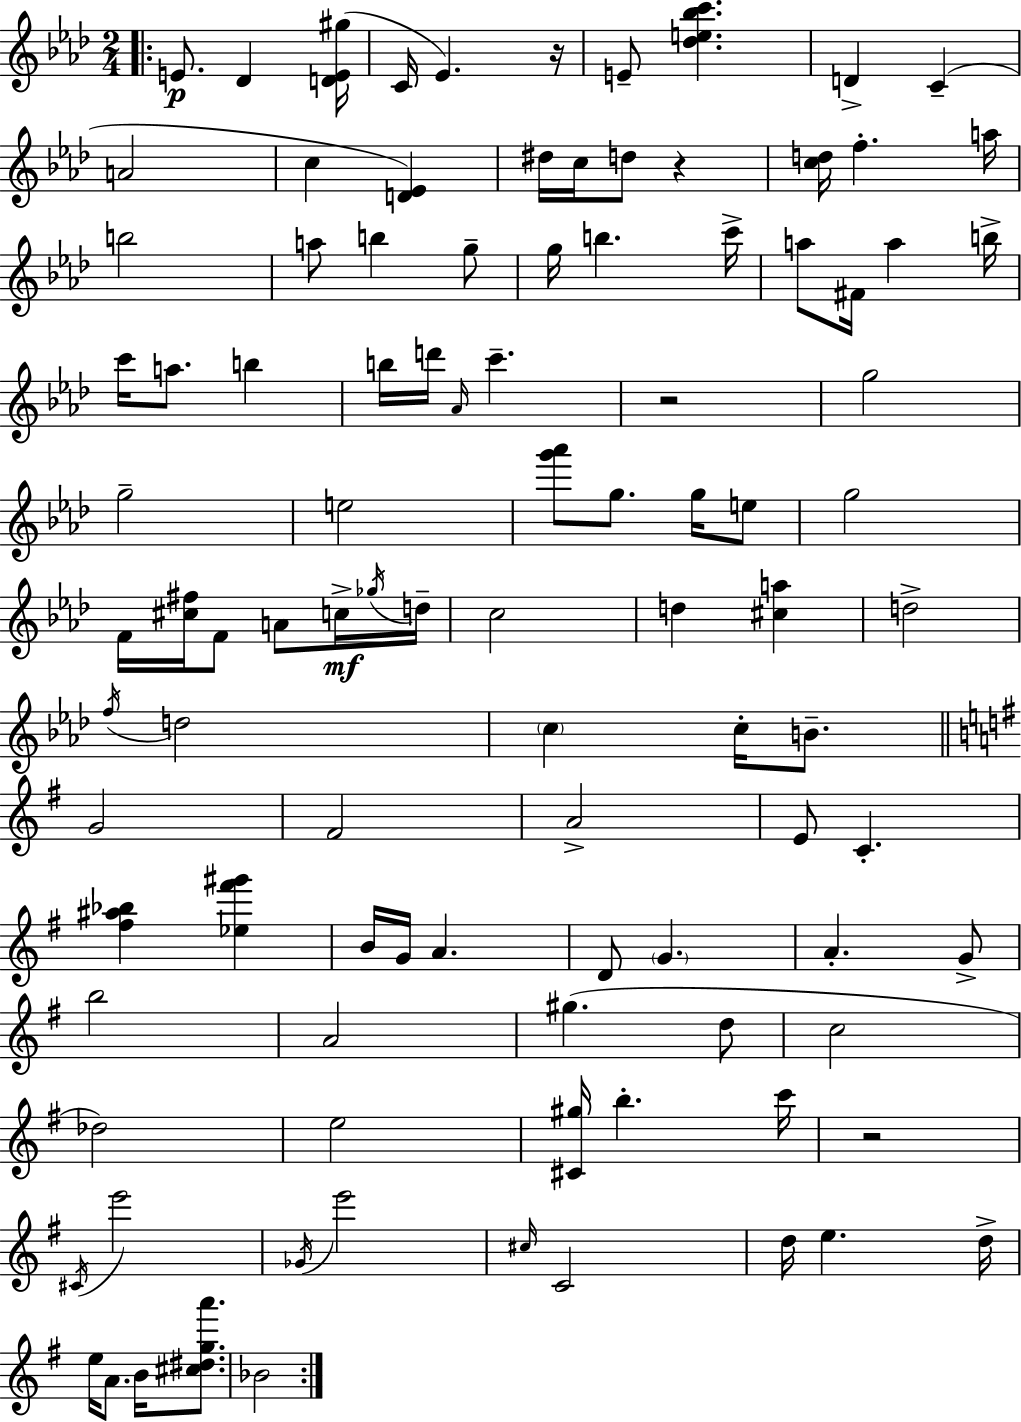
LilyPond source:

{
  \clef treble
  \numericTimeSignature
  \time 2/4
  \key f \minor
  \repeat volta 2 { \bar ".|:" e'8.\p des'4 <d' e' gis''>16( | c'16 ees'4.) r16 | e'8-- <des'' e'' bes'' c'''>4. | d'4-> c'4--( | \break a'2 | c''4 <d' ees'>4) | dis''16 c''16 d''8 r4 | <c'' d''>16 f''4.-. a''16 | \break b''2 | a''8 b''4 g''8-- | g''16 b''4. c'''16-> | a''8 fis'16 a''4 b''16-> | \break c'''16 a''8. b''4 | b''16 d'''16 \grace { aes'16 } c'''4.-- | r2 | g''2 | \break g''2-- | e''2 | <g''' aes'''>8 g''8. g''16 e''8 | g''2 | \break f'16 <cis'' fis''>16 f'8 a'8 c''16->\mf \acciaccatura { ges''16 } d''16-- | c''2 | d''4 <cis'' a''>4 | d''2-> | \break \acciaccatura { f''16 } d''2 | \parenthesize c''4 c''16-. b'8.-- | \bar "||" \break \key e \minor g'2 | fis'2 | a'2-> | e'8 c'4.-. | \break <fis'' ais'' bes''>4 <ees'' fis''' gis'''>4 | b'16 g'16 a'4. | d'8 \parenthesize g'4. | a'4.-. g'8-> | \break b''2 | a'2 | gis''4.( d''8 | c''2 | \break des''2) | e''2 | <cis' gis''>16 b''4.-. c'''16 | r2 | \break \acciaccatura { cis'16 } e'''2 | \acciaccatura { ges'16 } e'''2 | \grace { cis''16 } c'2 | d''16 e''4. d''16-> | \break e''16 a'8. b'16 <cis'' dis'' g'' a'''>8. | bes'2 | }
}